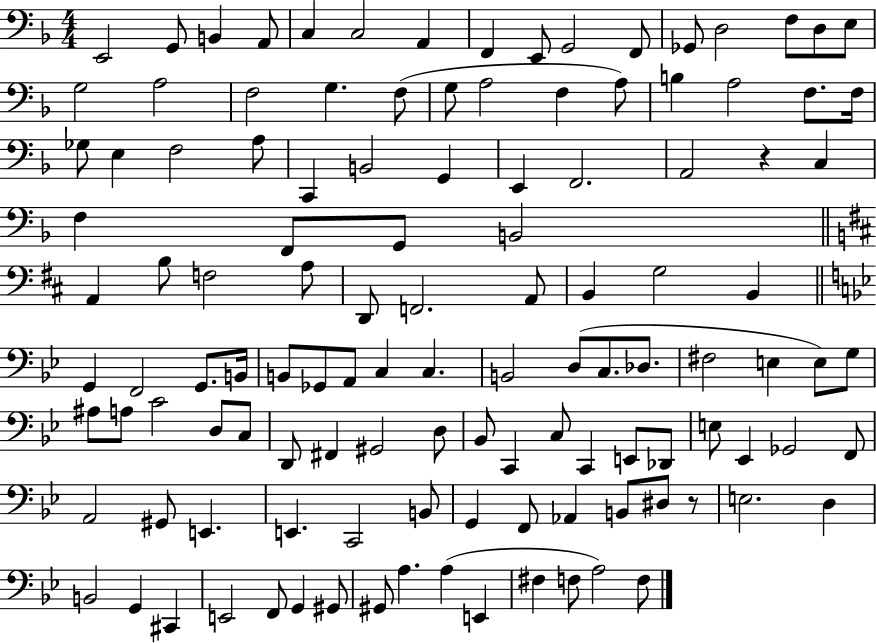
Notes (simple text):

E2/h G2/e B2/q A2/e C3/q C3/h A2/q F2/q E2/e G2/h F2/e Gb2/e D3/h F3/e D3/e E3/e G3/h A3/h F3/h G3/q. F3/e G3/e A3/h F3/q A3/e B3/q A3/h F3/e. F3/s Gb3/e E3/q F3/h A3/e C2/q B2/h G2/q E2/q F2/h. A2/h R/q C3/q F3/q F2/e G2/e B2/h A2/q B3/e F3/h A3/e D2/e F2/h. A2/e B2/q G3/h B2/q G2/q F2/h G2/e. B2/s B2/e Gb2/e A2/e C3/q C3/q. B2/h D3/e C3/e. Db3/e. F#3/h E3/q E3/e G3/e A#3/e A3/e C4/h D3/e C3/e D2/e F#2/q G#2/h D3/e Bb2/e C2/q C3/e C2/q E2/e Db2/e E3/e Eb2/q Gb2/h F2/e A2/h G#2/e E2/q. E2/q. C2/h B2/e G2/q F2/e Ab2/q B2/e D#3/e R/e E3/h. D3/q B2/h G2/q C#2/q E2/h F2/e G2/q G#2/e G#2/e A3/q. A3/q E2/q F#3/q F3/e A3/h F3/e